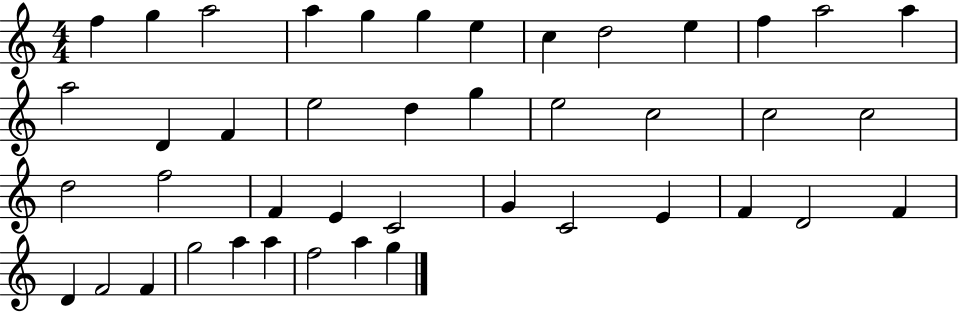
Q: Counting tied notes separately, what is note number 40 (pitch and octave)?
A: A5